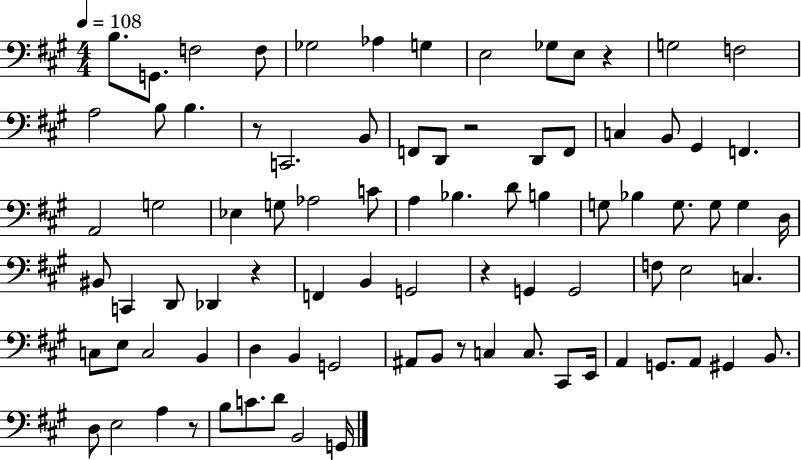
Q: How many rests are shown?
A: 7